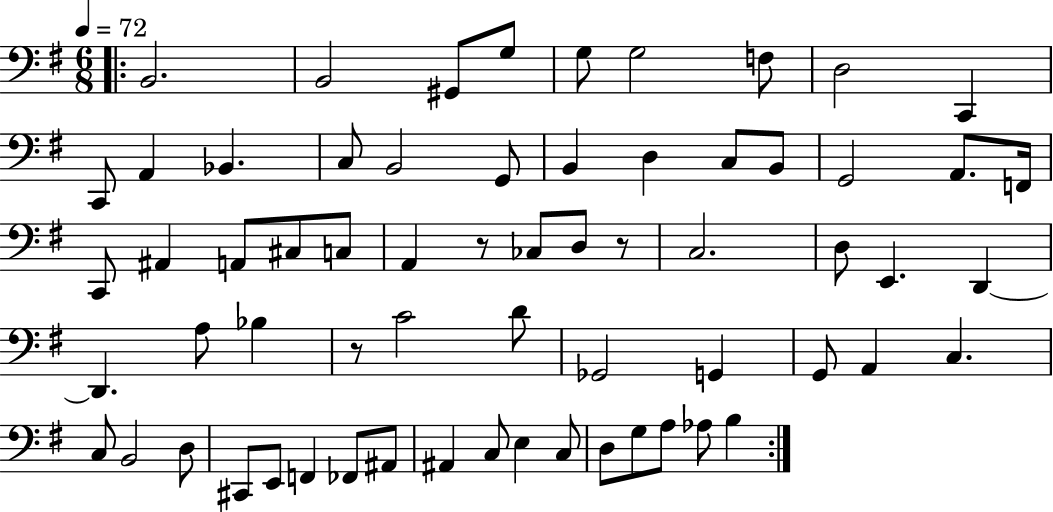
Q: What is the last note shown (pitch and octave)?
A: B3